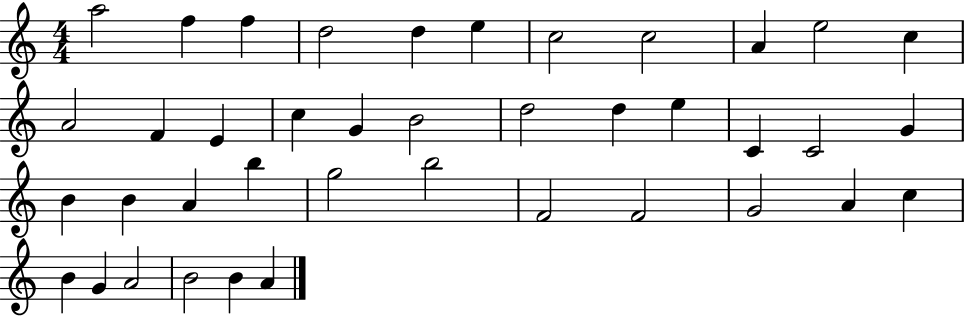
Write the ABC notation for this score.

X:1
T:
M:4/4
L:1/8
K:C
a4 f2 f2 | d4 d2 e2 | c4 c4 | A2 e4 c2 |
A4 F2 E2 | c2 G2 B4 | d4 d2 e2 | C2 C4 G2 |
B2 B2 A2 b2 | g4 b4 | F4 F4 | G4 A2 c2 |
B2 G2 A4 | B4 B2 A2 |]